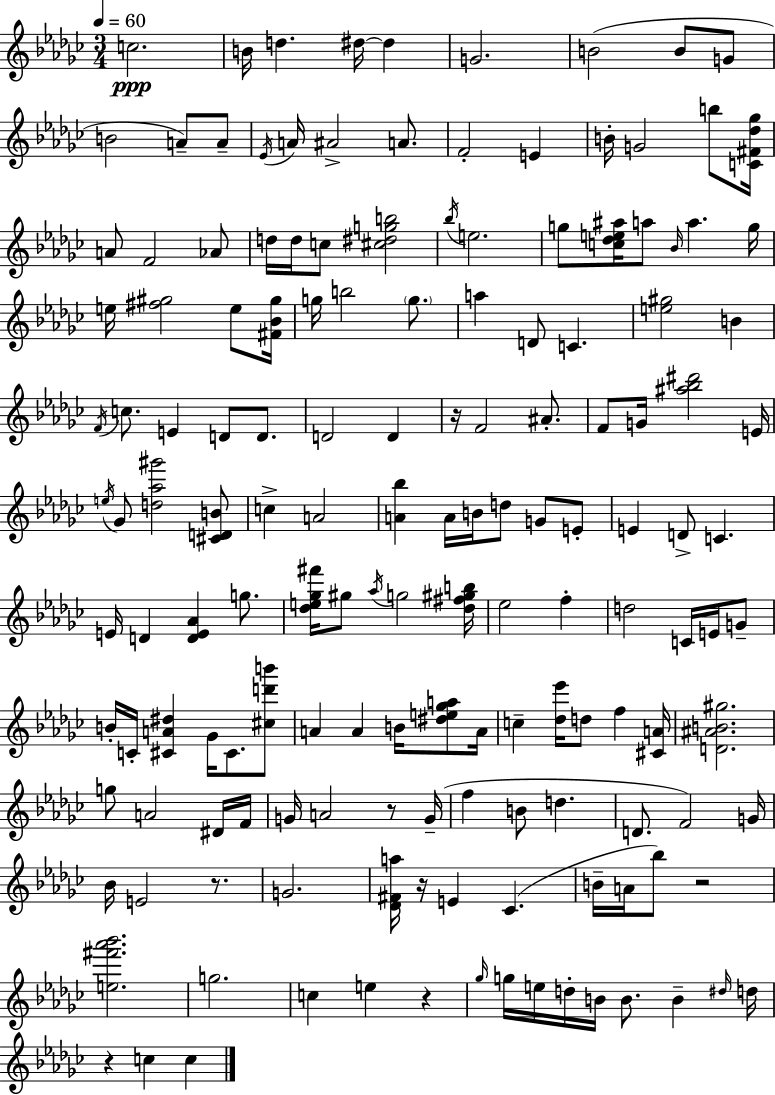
C5/h. B4/s D5/q. D#5/s D#5/q G4/h. B4/h B4/e G4/e B4/h A4/e A4/e {Eb4/s} A4/s A#4/h A4/e. F4/h E4/q B4/s G4/h B5/e [C4,F#4,Db5,Gb5]/s A4/e F4/h Ab4/e D5/s D5/s C5/e [C#5,D#5,G5,B5]/h {Bb5/s} E5/h. G5/e [C5,Db5,E5,A#5]/s A5/e {Bb4/s} A5/q. G5/s E5/s [F#5,G#5]/h E5/e [F#4,Bb4,G#5]/s G5/s B5/h G5/e. A5/q D4/e C4/q. [E5,G#5]/h B4/q {F4/s} C5/e. E4/q D4/e D4/e. D4/h D4/q R/s F4/h A#4/e. F4/e G4/s [A#5,Bb5,D#6]/h E4/s {E5/s} Gb4/e [D5,Ab5,G#6]/h [C#4,D4,B4]/e C5/q A4/h [A4,Bb5]/q A4/s B4/s D5/e G4/e E4/e E4/q D4/e C4/q. E4/s D4/q [D4,E4,Ab4]/q G5/e. [Db5,E5,Gb5,F#6]/s G#5/e {Ab5/s} G5/h [Db5,F#5,G#5,B5]/s Eb5/h F5/q D5/h C4/s E4/s G4/e B4/s C4/s [C#4,A4,D#5]/q Gb4/s C#4/e. [C#5,D6,B6]/e A4/q A4/q B4/s [D#5,E5,Gb5,A5]/e A4/s C5/q [Db5,Eb6]/s D5/e F5/q [C#4,A4]/s [D4,A#4,B4,G#5]/h. G5/e A4/h D#4/s F4/s G4/s A4/h R/e G4/s F5/q B4/e D5/q. D4/e. F4/h G4/s Bb4/s E4/h R/e. G4/h. [Db4,F#4,A5]/s R/s E4/q Cb4/q. B4/s A4/s Bb5/e R/h [E5,F#6,Ab6,Bb6]/h. G5/h. C5/q E5/q R/q {Gb5/s} G5/s E5/s D5/s B4/s B4/e. B4/q {D#5/s} D5/s R/q C5/q C5/q